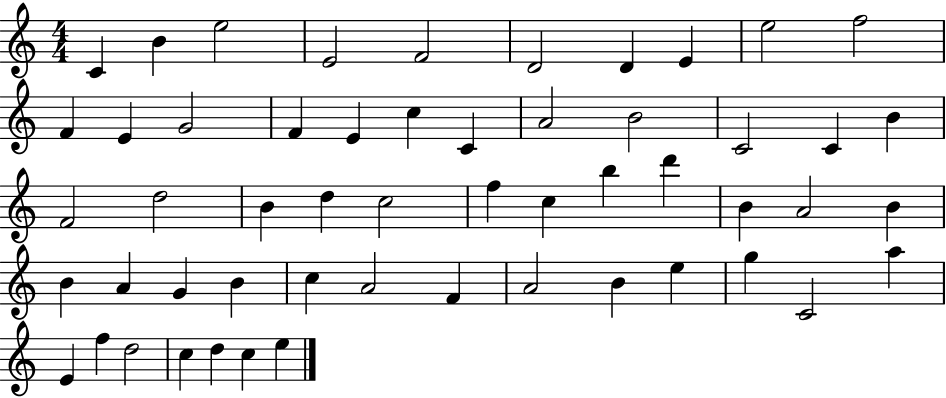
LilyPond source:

{
  \clef treble
  \numericTimeSignature
  \time 4/4
  \key c \major
  c'4 b'4 e''2 | e'2 f'2 | d'2 d'4 e'4 | e''2 f''2 | \break f'4 e'4 g'2 | f'4 e'4 c''4 c'4 | a'2 b'2 | c'2 c'4 b'4 | \break f'2 d''2 | b'4 d''4 c''2 | f''4 c''4 b''4 d'''4 | b'4 a'2 b'4 | \break b'4 a'4 g'4 b'4 | c''4 a'2 f'4 | a'2 b'4 e''4 | g''4 c'2 a''4 | \break e'4 f''4 d''2 | c''4 d''4 c''4 e''4 | \bar "|."
}